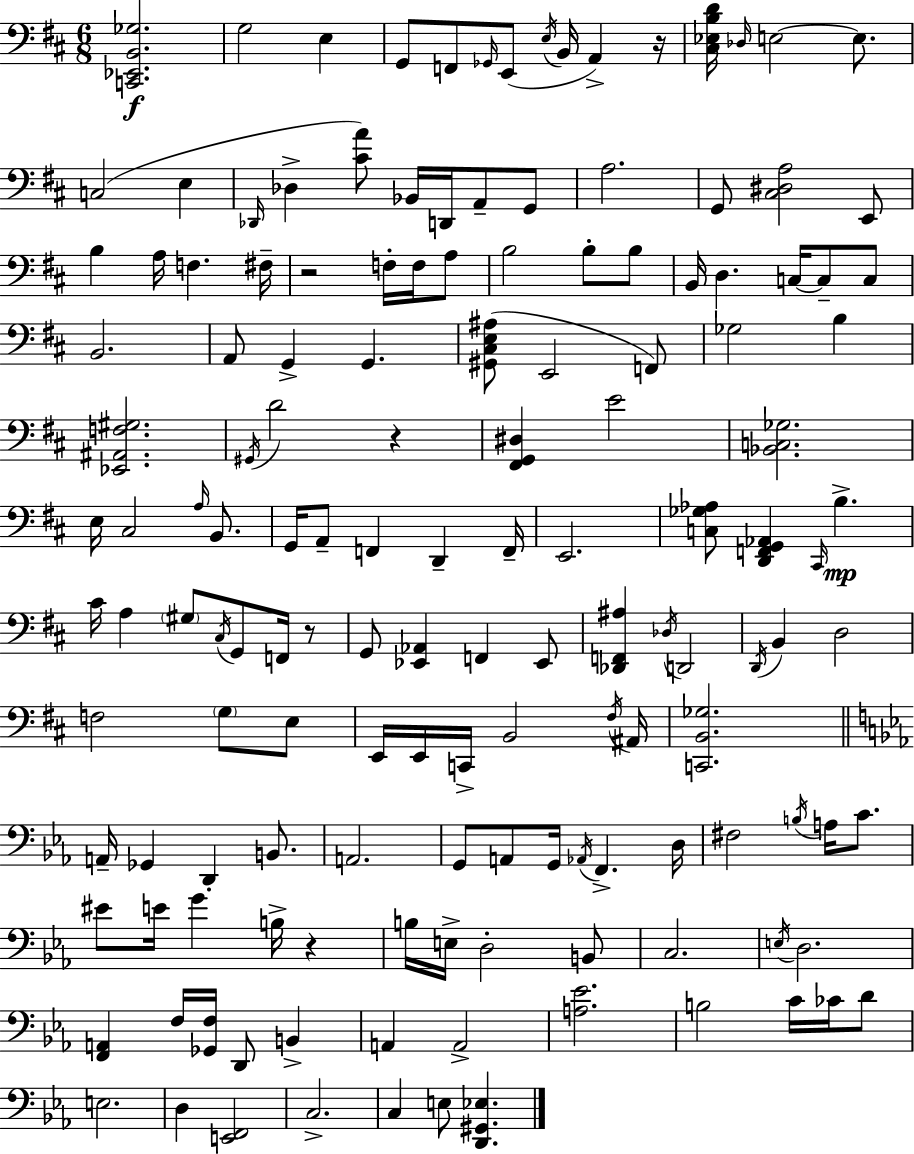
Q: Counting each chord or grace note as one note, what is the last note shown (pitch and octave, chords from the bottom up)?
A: [D2,G#2,Eb3]